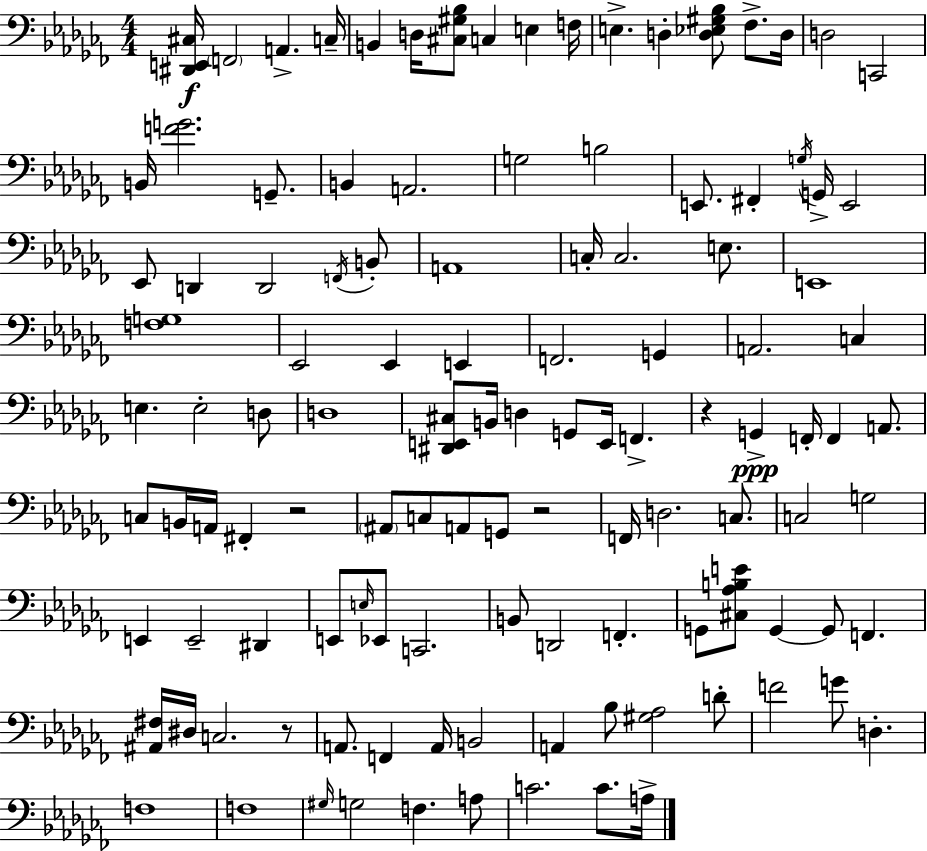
{
  \clef bass
  \numericTimeSignature
  \time 4/4
  \key aes \minor
  <dis, e, cis>16\f \parenthesize f,2 a,4.-> c16-- | b,4 d16 <cis gis bes>8 c4 e4 f16 | e4.-> d4-. <d ees gis bes>8 fes8.-> d16 | d2 c,2 | \break b,16 <f' g'>2. g,8.-- | b,4 a,2. | g2 b2 | e,8. fis,4-. \acciaccatura { g16 } g,16-> e,2 | \break ees,8 d,4 d,2 \acciaccatura { f,16 } b,8-. | a,1 | c16-. c2. e8. | e,1 | \break <f g>1 | ees,2 ees,4 e,4 | f,2. g,4 | a,2. c4 | \break e4. e2-. d8 | d1 | <dis, e, cis>8 b,16 d4 g,8 e,16 f,4.-> | r4 g,4->\ppp f,16-. f,4 a,8. | \break c8 b,16 a,16 fis,4-. r2 | \parenthesize ais,8 c8 a,8 g,8 r2 | f,16 d2. c8. | c2 g2 | \break e,4 e,2-- dis,4 | e,8 \grace { e16 } ees,8 c,2. | b,8 d,2 f,4.-. | g,8 <cis aes b e'>8 g,4~ g,8 f,4. | \break <ais, fis>16 dis16 c2. r8 | a,8. f,4 a,16 b,2 | a,4 bes8 <gis aes>2 d'8-. | f'2 g'8 d4.-. | \break f1 | f1 | \grace { gis16 } g2 f4. a8 | c'2. c'8. a16-> | \break \bar "|."
}